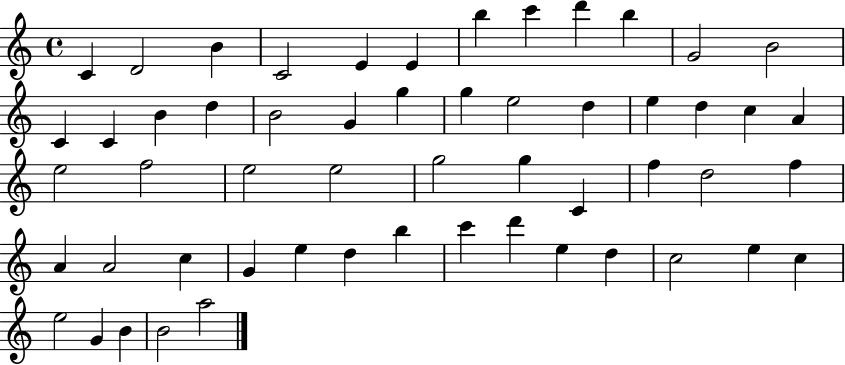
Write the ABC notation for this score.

X:1
T:
M:C
L:1/8
K:C
C2 D4 B2 | C4 E2 E2 | b2 c'2 d'2 b2 | G4 B4 |
C2 C2 B2 d2 | B4 G2 g2 | g2 e4 d2 | e2 d2 c2 A2 |
e4 f4 | e4 e4 | g4 g2 C2 | f2 d4 f2 |
A2 A4 c2 | G2 e2 d2 b2 | c'2 d'2 e2 d2 | c4 e2 c2 |
e4 G2 B2 | B4 a4 |]